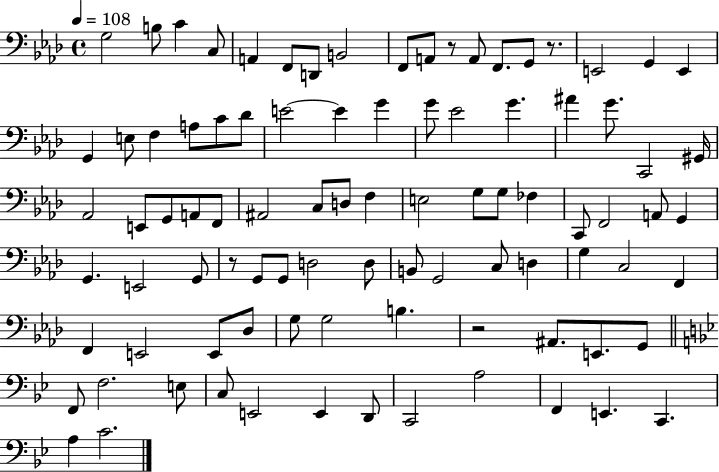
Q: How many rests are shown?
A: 4